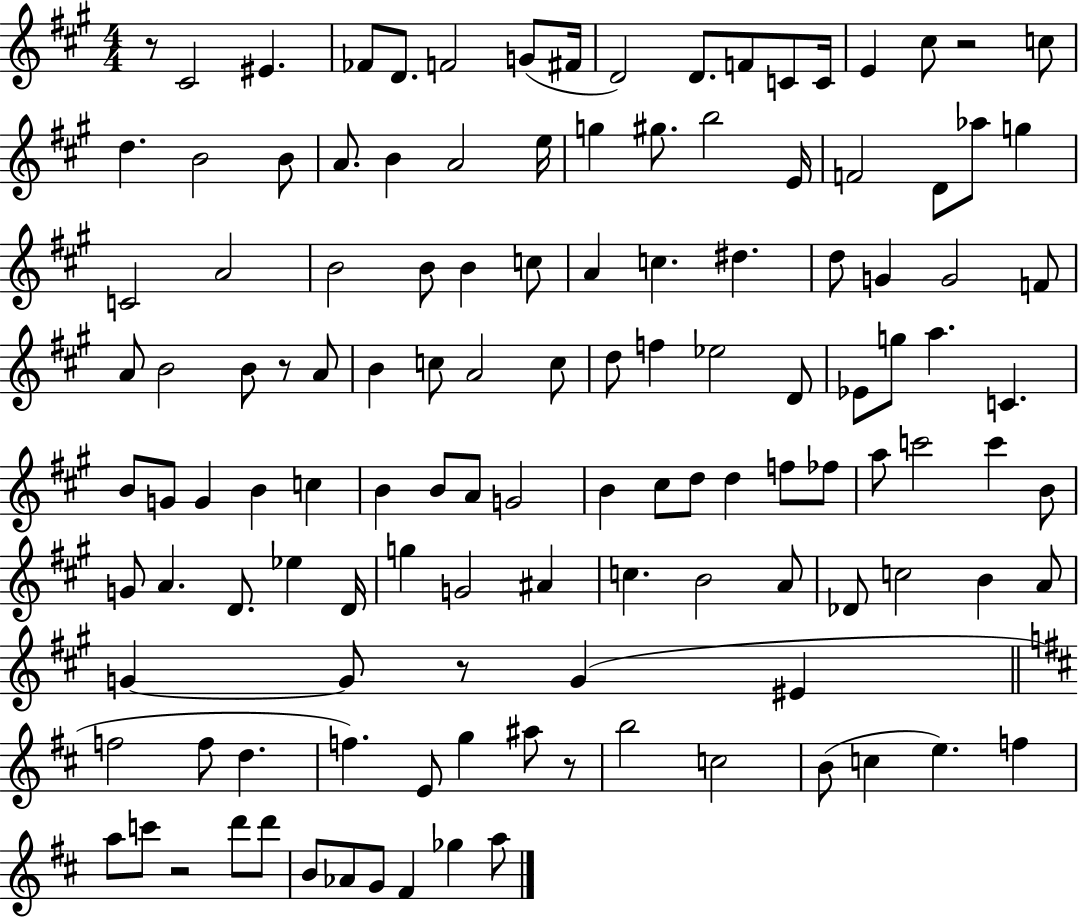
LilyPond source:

{
  \clef treble
  \numericTimeSignature
  \time 4/4
  \key a \major
  r8 cis'2 eis'4. | fes'8 d'8. f'2 g'8( fis'16 | d'2) d'8. f'8 c'8 c'16 | e'4 cis''8 r2 c''8 | \break d''4. b'2 b'8 | a'8. b'4 a'2 e''16 | g''4 gis''8. b''2 e'16 | f'2 d'8 aes''8 g''4 | \break c'2 a'2 | b'2 b'8 b'4 c''8 | a'4 c''4. dis''4. | d''8 g'4 g'2 f'8 | \break a'8 b'2 b'8 r8 a'8 | b'4 c''8 a'2 c''8 | d''8 f''4 ees''2 d'8 | ees'8 g''8 a''4. c'4. | \break b'8 g'8 g'4 b'4 c''4 | b'4 b'8 a'8 g'2 | b'4 cis''8 d''8 d''4 f''8 fes''8 | a''8 c'''2 c'''4 b'8 | \break g'8 a'4. d'8. ees''4 d'16 | g''4 g'2 ais'4 | c''4. b'2 a'8 | des'8 c''2 b'4 a'8 | \break g'4~ g'8 r8 g'4( eis'4 | \bar "||" \break \key d \major f''2 f''8 d''4. | f''4.) e'8 g''4 ais''8 r8 | b''2 c''2 | b'8( c''4 e''4.) f''4 | \break a''8 c'''8 r2 d'''8 d'''8 | b'8 aes'8 g'8 fis'4 ges''4 a''8 | \bar "|."
}